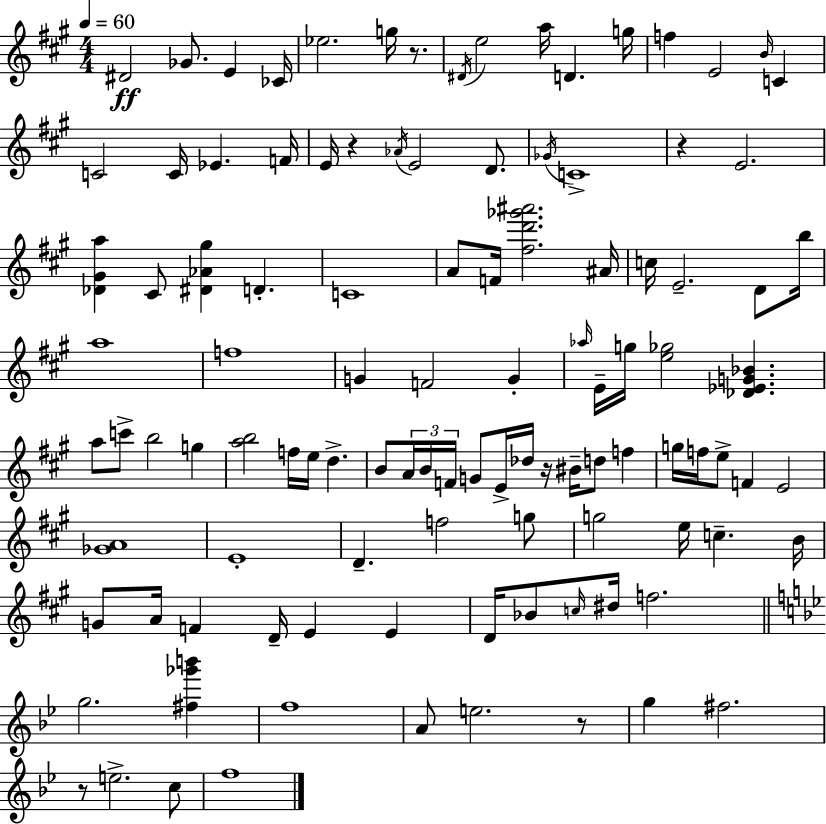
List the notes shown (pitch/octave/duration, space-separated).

D#4/h Gb4/e. E4/q Cb4/s Eb5/h. G5/s R/e. {D#4/s} E5/h A5/s D4/q. G5/s F5/q E4/h {B4/s} C4/q C4/h C4/s Eb4/q. F4/s E4/s R/q {Ab4/s} E4/h D4/e. {Gb4/s} C4/w R/q E4/h. [Db4,G#4,A5]/q C#4/e [D#4,Ab4,G#5]/q D4/q. C4/w A4/e F4/s [F#5,D6,Gb6,A#6]/h. A#4/s C5/s E4/h. D4/e B5/s A5/w F5/w G4/q F4/h G4/q {Ab5/s} E4/s G5/s [E5,Gb5]/h [Db4,Eb4,G4,Bb4]/q. A5/e C6/e B5/h G5/q [A5,B5]/h F5/s E5/s D5/q. B4/e 3(A4/s B4/s F4/s) G4/e E4/s Db5/s R/s B#4/s D5/e F5/q G5/s F5/s E5/e F4/q E4/h [Gb4,A4]/w E4/w D4/q. F5/h G5/e G5/h E5/s C5/q. B4/s G4/e A4/s F4/q D4/s E4/q E4/q D4/s Bb4/e {C5/s} D#5/s F5/h. G5/h. [F#5,Gb6,B6]/q F5/w A4/e E5/h. R/e G5/q F#5/h. R/e E5/h. C5/e F5/w